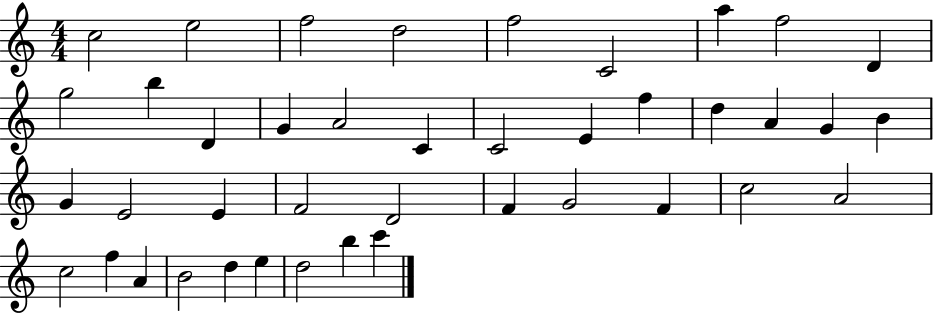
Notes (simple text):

C5/h E5/h F5/h D5/h F5/h C4/h A5/q F5/h D4/q G5/h B5/q D4/q G4/q A4/h C4/q C4/h E4/q F5/q D5/q A4/q G4/q B4/q G4/q E4/h E4/q F4/h D4/h F4/q G4/h F4/q C5/h A4/h C5/h F5/q A4/q B4/h D5/q E5/q D5/h B5/q C6/q